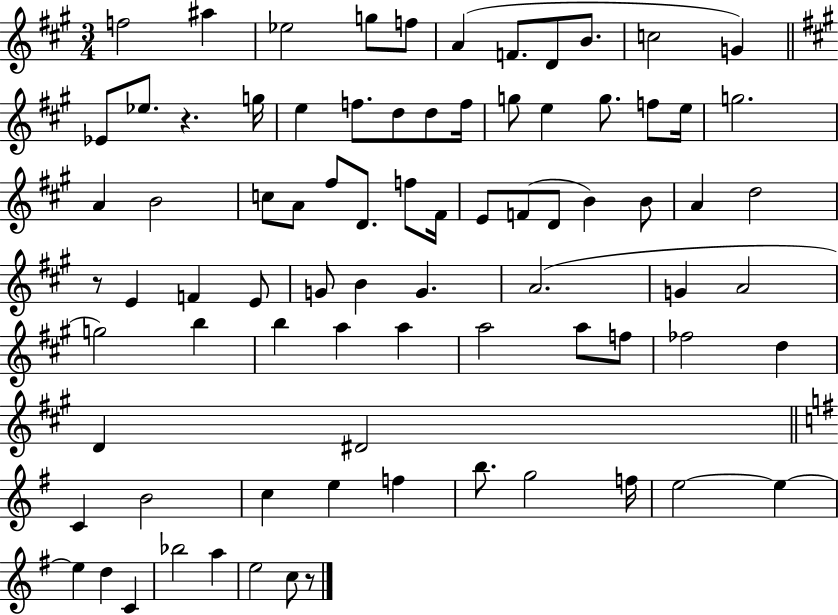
F5/h A#5/q Eb5/h G5/e F5/e A4/q F4/e. D4/e B4/e. C5/h G4/q Eb4/e Eb5/e. R/q. G5/s E5/q F5/e. D5/e D5/e F5/s G5/e E5/q G5/e. F5/e E5/s G5/h. A4/q B4/h C5/e A4/e F#5/e D4/e. F5/e F#4/s E4/e F4/e D4/e B4/q B4/e A4/q D5/h R/e E4/q F4/q E4/e G4/e B4/q G4/q. A4/h. G4/q A4/h G5/h B5/q B5/q A5/q A5/q A5/h A5/e F5/e Fb5/h D5/q D4/q D#4/h C4/q B4/h C5/q E5/q F5/q B5/e. G5/h F5/s E5/h E5/q E5/q D5/q C4/q Bb5/h A5/q E5/h C5/e R/e